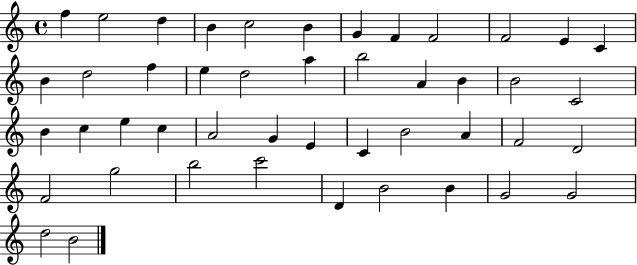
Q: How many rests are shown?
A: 0